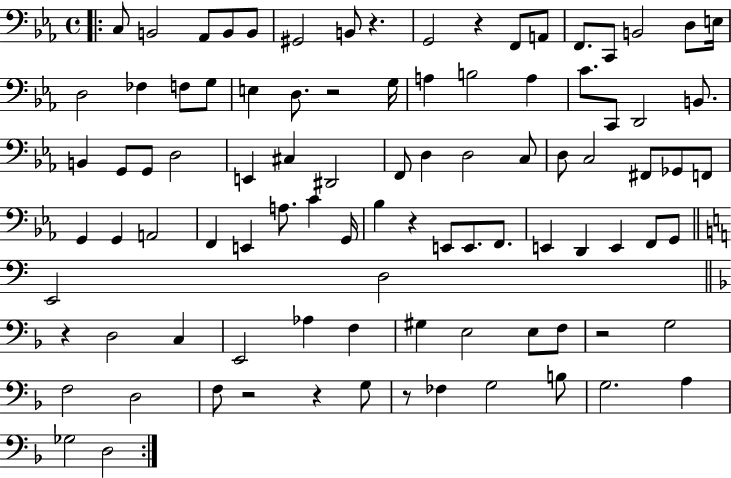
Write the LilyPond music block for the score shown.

{
  \clef bass
  \time 4/4
  \defaultTimeSignature
  \key ees \major
  \repeat volta 2 { \bar ".|:" c8 b,2 aes,8 b,8 b,8 | gis,2 b,8 r4. | g,2 r4 f,8 a,8 | f,8. c,8 b,2 d8 e16 | \break d2 fes4 f8 g8 | e4 d8. r2 g16 | a4 b2 a4 | c'8. c,8 d,2 b,8. | \break b,4 g,8 g,8 d2 | e,4 cis4 dis,2 | f,8 d4 d2 c8 | d8 c2 fis,8 ges,8 f,8 | \break g,4 g,4 a,2 | f,4 e,4 a8. c'4 g,16 | bes4 r4 e,8 e,8. f,8. | e,4 d,4 e,4 f,8 g,8 | \break \bar "||" \break \key c \major e,2 d2 | \bar "||" \break \key f \major r4 d2 c4 | e,2 aes4 f4 | gis4 e2 e8 f8 | r2 g2 | \break f2 d2 | f8 r2 r4 g8 | r8 fes4 g2 b8 | g2. a4 | \break ges2 d2 | }
}